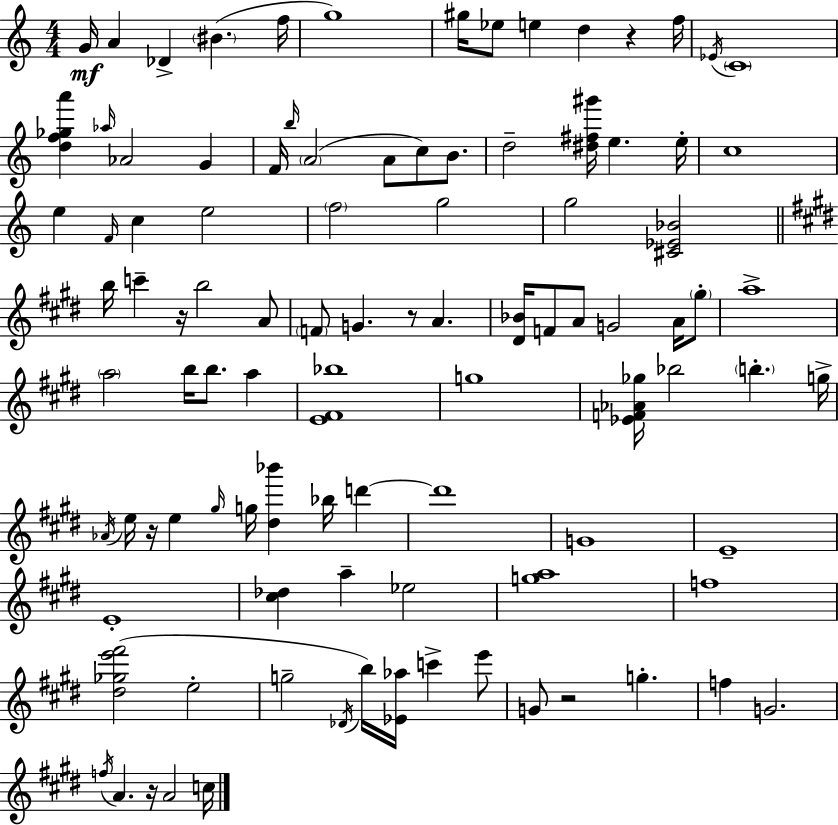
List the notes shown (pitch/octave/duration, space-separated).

G4/s A4/q Db4/q B#4/q. F5/s G5/w G#5/s Eb5/e E5/q D5/q R/q F5/s {Eb4/s} C4/w [D5,F5,Gb5,A6]/q {Ab5/s} Ab4/h G4/q F4/s {B5/s} A4/h A4/e C5/e B4/e. D5/h [D#5,F#5,G#6]/s E5/q. E5/s C5/w E5/q {F4/s} C5/q E5/h F5/h G5/h G5/h [C#4,Eb4,Bb4]/h B5/s C6/q R/s B5/h A4/e F4/e G4/q. R/e A4/q. [D#4,Bb4]/s F4/e A4/e G4/h A4/s G#5/e A5/w A5/h B5/s B5/e. A5/q [E4,F#4,Bb5]/w G5/w [Eb4,F4,Ab4,Gb5]/s Bb5/h B5/q. G5/s {Ab4/s} E5/s R/s E5/q {G#5/s} G5/s [D#5,Bb6]/q Bb5/s D6/q D6/w G4/w E4/w E4/w [C#5,Db5]/q A5/q Eb5/h [G5,A5]/w F5/w [D#5,Gb5,E6,F#6]/h E5/h G5/h {Db4/s} B5/s [Eb4,Ab5]/s C6/q E6/e G4/e R/h G5/q. F5/q G4/h. {F5/s} A4/q. R/s A4/h C5/s